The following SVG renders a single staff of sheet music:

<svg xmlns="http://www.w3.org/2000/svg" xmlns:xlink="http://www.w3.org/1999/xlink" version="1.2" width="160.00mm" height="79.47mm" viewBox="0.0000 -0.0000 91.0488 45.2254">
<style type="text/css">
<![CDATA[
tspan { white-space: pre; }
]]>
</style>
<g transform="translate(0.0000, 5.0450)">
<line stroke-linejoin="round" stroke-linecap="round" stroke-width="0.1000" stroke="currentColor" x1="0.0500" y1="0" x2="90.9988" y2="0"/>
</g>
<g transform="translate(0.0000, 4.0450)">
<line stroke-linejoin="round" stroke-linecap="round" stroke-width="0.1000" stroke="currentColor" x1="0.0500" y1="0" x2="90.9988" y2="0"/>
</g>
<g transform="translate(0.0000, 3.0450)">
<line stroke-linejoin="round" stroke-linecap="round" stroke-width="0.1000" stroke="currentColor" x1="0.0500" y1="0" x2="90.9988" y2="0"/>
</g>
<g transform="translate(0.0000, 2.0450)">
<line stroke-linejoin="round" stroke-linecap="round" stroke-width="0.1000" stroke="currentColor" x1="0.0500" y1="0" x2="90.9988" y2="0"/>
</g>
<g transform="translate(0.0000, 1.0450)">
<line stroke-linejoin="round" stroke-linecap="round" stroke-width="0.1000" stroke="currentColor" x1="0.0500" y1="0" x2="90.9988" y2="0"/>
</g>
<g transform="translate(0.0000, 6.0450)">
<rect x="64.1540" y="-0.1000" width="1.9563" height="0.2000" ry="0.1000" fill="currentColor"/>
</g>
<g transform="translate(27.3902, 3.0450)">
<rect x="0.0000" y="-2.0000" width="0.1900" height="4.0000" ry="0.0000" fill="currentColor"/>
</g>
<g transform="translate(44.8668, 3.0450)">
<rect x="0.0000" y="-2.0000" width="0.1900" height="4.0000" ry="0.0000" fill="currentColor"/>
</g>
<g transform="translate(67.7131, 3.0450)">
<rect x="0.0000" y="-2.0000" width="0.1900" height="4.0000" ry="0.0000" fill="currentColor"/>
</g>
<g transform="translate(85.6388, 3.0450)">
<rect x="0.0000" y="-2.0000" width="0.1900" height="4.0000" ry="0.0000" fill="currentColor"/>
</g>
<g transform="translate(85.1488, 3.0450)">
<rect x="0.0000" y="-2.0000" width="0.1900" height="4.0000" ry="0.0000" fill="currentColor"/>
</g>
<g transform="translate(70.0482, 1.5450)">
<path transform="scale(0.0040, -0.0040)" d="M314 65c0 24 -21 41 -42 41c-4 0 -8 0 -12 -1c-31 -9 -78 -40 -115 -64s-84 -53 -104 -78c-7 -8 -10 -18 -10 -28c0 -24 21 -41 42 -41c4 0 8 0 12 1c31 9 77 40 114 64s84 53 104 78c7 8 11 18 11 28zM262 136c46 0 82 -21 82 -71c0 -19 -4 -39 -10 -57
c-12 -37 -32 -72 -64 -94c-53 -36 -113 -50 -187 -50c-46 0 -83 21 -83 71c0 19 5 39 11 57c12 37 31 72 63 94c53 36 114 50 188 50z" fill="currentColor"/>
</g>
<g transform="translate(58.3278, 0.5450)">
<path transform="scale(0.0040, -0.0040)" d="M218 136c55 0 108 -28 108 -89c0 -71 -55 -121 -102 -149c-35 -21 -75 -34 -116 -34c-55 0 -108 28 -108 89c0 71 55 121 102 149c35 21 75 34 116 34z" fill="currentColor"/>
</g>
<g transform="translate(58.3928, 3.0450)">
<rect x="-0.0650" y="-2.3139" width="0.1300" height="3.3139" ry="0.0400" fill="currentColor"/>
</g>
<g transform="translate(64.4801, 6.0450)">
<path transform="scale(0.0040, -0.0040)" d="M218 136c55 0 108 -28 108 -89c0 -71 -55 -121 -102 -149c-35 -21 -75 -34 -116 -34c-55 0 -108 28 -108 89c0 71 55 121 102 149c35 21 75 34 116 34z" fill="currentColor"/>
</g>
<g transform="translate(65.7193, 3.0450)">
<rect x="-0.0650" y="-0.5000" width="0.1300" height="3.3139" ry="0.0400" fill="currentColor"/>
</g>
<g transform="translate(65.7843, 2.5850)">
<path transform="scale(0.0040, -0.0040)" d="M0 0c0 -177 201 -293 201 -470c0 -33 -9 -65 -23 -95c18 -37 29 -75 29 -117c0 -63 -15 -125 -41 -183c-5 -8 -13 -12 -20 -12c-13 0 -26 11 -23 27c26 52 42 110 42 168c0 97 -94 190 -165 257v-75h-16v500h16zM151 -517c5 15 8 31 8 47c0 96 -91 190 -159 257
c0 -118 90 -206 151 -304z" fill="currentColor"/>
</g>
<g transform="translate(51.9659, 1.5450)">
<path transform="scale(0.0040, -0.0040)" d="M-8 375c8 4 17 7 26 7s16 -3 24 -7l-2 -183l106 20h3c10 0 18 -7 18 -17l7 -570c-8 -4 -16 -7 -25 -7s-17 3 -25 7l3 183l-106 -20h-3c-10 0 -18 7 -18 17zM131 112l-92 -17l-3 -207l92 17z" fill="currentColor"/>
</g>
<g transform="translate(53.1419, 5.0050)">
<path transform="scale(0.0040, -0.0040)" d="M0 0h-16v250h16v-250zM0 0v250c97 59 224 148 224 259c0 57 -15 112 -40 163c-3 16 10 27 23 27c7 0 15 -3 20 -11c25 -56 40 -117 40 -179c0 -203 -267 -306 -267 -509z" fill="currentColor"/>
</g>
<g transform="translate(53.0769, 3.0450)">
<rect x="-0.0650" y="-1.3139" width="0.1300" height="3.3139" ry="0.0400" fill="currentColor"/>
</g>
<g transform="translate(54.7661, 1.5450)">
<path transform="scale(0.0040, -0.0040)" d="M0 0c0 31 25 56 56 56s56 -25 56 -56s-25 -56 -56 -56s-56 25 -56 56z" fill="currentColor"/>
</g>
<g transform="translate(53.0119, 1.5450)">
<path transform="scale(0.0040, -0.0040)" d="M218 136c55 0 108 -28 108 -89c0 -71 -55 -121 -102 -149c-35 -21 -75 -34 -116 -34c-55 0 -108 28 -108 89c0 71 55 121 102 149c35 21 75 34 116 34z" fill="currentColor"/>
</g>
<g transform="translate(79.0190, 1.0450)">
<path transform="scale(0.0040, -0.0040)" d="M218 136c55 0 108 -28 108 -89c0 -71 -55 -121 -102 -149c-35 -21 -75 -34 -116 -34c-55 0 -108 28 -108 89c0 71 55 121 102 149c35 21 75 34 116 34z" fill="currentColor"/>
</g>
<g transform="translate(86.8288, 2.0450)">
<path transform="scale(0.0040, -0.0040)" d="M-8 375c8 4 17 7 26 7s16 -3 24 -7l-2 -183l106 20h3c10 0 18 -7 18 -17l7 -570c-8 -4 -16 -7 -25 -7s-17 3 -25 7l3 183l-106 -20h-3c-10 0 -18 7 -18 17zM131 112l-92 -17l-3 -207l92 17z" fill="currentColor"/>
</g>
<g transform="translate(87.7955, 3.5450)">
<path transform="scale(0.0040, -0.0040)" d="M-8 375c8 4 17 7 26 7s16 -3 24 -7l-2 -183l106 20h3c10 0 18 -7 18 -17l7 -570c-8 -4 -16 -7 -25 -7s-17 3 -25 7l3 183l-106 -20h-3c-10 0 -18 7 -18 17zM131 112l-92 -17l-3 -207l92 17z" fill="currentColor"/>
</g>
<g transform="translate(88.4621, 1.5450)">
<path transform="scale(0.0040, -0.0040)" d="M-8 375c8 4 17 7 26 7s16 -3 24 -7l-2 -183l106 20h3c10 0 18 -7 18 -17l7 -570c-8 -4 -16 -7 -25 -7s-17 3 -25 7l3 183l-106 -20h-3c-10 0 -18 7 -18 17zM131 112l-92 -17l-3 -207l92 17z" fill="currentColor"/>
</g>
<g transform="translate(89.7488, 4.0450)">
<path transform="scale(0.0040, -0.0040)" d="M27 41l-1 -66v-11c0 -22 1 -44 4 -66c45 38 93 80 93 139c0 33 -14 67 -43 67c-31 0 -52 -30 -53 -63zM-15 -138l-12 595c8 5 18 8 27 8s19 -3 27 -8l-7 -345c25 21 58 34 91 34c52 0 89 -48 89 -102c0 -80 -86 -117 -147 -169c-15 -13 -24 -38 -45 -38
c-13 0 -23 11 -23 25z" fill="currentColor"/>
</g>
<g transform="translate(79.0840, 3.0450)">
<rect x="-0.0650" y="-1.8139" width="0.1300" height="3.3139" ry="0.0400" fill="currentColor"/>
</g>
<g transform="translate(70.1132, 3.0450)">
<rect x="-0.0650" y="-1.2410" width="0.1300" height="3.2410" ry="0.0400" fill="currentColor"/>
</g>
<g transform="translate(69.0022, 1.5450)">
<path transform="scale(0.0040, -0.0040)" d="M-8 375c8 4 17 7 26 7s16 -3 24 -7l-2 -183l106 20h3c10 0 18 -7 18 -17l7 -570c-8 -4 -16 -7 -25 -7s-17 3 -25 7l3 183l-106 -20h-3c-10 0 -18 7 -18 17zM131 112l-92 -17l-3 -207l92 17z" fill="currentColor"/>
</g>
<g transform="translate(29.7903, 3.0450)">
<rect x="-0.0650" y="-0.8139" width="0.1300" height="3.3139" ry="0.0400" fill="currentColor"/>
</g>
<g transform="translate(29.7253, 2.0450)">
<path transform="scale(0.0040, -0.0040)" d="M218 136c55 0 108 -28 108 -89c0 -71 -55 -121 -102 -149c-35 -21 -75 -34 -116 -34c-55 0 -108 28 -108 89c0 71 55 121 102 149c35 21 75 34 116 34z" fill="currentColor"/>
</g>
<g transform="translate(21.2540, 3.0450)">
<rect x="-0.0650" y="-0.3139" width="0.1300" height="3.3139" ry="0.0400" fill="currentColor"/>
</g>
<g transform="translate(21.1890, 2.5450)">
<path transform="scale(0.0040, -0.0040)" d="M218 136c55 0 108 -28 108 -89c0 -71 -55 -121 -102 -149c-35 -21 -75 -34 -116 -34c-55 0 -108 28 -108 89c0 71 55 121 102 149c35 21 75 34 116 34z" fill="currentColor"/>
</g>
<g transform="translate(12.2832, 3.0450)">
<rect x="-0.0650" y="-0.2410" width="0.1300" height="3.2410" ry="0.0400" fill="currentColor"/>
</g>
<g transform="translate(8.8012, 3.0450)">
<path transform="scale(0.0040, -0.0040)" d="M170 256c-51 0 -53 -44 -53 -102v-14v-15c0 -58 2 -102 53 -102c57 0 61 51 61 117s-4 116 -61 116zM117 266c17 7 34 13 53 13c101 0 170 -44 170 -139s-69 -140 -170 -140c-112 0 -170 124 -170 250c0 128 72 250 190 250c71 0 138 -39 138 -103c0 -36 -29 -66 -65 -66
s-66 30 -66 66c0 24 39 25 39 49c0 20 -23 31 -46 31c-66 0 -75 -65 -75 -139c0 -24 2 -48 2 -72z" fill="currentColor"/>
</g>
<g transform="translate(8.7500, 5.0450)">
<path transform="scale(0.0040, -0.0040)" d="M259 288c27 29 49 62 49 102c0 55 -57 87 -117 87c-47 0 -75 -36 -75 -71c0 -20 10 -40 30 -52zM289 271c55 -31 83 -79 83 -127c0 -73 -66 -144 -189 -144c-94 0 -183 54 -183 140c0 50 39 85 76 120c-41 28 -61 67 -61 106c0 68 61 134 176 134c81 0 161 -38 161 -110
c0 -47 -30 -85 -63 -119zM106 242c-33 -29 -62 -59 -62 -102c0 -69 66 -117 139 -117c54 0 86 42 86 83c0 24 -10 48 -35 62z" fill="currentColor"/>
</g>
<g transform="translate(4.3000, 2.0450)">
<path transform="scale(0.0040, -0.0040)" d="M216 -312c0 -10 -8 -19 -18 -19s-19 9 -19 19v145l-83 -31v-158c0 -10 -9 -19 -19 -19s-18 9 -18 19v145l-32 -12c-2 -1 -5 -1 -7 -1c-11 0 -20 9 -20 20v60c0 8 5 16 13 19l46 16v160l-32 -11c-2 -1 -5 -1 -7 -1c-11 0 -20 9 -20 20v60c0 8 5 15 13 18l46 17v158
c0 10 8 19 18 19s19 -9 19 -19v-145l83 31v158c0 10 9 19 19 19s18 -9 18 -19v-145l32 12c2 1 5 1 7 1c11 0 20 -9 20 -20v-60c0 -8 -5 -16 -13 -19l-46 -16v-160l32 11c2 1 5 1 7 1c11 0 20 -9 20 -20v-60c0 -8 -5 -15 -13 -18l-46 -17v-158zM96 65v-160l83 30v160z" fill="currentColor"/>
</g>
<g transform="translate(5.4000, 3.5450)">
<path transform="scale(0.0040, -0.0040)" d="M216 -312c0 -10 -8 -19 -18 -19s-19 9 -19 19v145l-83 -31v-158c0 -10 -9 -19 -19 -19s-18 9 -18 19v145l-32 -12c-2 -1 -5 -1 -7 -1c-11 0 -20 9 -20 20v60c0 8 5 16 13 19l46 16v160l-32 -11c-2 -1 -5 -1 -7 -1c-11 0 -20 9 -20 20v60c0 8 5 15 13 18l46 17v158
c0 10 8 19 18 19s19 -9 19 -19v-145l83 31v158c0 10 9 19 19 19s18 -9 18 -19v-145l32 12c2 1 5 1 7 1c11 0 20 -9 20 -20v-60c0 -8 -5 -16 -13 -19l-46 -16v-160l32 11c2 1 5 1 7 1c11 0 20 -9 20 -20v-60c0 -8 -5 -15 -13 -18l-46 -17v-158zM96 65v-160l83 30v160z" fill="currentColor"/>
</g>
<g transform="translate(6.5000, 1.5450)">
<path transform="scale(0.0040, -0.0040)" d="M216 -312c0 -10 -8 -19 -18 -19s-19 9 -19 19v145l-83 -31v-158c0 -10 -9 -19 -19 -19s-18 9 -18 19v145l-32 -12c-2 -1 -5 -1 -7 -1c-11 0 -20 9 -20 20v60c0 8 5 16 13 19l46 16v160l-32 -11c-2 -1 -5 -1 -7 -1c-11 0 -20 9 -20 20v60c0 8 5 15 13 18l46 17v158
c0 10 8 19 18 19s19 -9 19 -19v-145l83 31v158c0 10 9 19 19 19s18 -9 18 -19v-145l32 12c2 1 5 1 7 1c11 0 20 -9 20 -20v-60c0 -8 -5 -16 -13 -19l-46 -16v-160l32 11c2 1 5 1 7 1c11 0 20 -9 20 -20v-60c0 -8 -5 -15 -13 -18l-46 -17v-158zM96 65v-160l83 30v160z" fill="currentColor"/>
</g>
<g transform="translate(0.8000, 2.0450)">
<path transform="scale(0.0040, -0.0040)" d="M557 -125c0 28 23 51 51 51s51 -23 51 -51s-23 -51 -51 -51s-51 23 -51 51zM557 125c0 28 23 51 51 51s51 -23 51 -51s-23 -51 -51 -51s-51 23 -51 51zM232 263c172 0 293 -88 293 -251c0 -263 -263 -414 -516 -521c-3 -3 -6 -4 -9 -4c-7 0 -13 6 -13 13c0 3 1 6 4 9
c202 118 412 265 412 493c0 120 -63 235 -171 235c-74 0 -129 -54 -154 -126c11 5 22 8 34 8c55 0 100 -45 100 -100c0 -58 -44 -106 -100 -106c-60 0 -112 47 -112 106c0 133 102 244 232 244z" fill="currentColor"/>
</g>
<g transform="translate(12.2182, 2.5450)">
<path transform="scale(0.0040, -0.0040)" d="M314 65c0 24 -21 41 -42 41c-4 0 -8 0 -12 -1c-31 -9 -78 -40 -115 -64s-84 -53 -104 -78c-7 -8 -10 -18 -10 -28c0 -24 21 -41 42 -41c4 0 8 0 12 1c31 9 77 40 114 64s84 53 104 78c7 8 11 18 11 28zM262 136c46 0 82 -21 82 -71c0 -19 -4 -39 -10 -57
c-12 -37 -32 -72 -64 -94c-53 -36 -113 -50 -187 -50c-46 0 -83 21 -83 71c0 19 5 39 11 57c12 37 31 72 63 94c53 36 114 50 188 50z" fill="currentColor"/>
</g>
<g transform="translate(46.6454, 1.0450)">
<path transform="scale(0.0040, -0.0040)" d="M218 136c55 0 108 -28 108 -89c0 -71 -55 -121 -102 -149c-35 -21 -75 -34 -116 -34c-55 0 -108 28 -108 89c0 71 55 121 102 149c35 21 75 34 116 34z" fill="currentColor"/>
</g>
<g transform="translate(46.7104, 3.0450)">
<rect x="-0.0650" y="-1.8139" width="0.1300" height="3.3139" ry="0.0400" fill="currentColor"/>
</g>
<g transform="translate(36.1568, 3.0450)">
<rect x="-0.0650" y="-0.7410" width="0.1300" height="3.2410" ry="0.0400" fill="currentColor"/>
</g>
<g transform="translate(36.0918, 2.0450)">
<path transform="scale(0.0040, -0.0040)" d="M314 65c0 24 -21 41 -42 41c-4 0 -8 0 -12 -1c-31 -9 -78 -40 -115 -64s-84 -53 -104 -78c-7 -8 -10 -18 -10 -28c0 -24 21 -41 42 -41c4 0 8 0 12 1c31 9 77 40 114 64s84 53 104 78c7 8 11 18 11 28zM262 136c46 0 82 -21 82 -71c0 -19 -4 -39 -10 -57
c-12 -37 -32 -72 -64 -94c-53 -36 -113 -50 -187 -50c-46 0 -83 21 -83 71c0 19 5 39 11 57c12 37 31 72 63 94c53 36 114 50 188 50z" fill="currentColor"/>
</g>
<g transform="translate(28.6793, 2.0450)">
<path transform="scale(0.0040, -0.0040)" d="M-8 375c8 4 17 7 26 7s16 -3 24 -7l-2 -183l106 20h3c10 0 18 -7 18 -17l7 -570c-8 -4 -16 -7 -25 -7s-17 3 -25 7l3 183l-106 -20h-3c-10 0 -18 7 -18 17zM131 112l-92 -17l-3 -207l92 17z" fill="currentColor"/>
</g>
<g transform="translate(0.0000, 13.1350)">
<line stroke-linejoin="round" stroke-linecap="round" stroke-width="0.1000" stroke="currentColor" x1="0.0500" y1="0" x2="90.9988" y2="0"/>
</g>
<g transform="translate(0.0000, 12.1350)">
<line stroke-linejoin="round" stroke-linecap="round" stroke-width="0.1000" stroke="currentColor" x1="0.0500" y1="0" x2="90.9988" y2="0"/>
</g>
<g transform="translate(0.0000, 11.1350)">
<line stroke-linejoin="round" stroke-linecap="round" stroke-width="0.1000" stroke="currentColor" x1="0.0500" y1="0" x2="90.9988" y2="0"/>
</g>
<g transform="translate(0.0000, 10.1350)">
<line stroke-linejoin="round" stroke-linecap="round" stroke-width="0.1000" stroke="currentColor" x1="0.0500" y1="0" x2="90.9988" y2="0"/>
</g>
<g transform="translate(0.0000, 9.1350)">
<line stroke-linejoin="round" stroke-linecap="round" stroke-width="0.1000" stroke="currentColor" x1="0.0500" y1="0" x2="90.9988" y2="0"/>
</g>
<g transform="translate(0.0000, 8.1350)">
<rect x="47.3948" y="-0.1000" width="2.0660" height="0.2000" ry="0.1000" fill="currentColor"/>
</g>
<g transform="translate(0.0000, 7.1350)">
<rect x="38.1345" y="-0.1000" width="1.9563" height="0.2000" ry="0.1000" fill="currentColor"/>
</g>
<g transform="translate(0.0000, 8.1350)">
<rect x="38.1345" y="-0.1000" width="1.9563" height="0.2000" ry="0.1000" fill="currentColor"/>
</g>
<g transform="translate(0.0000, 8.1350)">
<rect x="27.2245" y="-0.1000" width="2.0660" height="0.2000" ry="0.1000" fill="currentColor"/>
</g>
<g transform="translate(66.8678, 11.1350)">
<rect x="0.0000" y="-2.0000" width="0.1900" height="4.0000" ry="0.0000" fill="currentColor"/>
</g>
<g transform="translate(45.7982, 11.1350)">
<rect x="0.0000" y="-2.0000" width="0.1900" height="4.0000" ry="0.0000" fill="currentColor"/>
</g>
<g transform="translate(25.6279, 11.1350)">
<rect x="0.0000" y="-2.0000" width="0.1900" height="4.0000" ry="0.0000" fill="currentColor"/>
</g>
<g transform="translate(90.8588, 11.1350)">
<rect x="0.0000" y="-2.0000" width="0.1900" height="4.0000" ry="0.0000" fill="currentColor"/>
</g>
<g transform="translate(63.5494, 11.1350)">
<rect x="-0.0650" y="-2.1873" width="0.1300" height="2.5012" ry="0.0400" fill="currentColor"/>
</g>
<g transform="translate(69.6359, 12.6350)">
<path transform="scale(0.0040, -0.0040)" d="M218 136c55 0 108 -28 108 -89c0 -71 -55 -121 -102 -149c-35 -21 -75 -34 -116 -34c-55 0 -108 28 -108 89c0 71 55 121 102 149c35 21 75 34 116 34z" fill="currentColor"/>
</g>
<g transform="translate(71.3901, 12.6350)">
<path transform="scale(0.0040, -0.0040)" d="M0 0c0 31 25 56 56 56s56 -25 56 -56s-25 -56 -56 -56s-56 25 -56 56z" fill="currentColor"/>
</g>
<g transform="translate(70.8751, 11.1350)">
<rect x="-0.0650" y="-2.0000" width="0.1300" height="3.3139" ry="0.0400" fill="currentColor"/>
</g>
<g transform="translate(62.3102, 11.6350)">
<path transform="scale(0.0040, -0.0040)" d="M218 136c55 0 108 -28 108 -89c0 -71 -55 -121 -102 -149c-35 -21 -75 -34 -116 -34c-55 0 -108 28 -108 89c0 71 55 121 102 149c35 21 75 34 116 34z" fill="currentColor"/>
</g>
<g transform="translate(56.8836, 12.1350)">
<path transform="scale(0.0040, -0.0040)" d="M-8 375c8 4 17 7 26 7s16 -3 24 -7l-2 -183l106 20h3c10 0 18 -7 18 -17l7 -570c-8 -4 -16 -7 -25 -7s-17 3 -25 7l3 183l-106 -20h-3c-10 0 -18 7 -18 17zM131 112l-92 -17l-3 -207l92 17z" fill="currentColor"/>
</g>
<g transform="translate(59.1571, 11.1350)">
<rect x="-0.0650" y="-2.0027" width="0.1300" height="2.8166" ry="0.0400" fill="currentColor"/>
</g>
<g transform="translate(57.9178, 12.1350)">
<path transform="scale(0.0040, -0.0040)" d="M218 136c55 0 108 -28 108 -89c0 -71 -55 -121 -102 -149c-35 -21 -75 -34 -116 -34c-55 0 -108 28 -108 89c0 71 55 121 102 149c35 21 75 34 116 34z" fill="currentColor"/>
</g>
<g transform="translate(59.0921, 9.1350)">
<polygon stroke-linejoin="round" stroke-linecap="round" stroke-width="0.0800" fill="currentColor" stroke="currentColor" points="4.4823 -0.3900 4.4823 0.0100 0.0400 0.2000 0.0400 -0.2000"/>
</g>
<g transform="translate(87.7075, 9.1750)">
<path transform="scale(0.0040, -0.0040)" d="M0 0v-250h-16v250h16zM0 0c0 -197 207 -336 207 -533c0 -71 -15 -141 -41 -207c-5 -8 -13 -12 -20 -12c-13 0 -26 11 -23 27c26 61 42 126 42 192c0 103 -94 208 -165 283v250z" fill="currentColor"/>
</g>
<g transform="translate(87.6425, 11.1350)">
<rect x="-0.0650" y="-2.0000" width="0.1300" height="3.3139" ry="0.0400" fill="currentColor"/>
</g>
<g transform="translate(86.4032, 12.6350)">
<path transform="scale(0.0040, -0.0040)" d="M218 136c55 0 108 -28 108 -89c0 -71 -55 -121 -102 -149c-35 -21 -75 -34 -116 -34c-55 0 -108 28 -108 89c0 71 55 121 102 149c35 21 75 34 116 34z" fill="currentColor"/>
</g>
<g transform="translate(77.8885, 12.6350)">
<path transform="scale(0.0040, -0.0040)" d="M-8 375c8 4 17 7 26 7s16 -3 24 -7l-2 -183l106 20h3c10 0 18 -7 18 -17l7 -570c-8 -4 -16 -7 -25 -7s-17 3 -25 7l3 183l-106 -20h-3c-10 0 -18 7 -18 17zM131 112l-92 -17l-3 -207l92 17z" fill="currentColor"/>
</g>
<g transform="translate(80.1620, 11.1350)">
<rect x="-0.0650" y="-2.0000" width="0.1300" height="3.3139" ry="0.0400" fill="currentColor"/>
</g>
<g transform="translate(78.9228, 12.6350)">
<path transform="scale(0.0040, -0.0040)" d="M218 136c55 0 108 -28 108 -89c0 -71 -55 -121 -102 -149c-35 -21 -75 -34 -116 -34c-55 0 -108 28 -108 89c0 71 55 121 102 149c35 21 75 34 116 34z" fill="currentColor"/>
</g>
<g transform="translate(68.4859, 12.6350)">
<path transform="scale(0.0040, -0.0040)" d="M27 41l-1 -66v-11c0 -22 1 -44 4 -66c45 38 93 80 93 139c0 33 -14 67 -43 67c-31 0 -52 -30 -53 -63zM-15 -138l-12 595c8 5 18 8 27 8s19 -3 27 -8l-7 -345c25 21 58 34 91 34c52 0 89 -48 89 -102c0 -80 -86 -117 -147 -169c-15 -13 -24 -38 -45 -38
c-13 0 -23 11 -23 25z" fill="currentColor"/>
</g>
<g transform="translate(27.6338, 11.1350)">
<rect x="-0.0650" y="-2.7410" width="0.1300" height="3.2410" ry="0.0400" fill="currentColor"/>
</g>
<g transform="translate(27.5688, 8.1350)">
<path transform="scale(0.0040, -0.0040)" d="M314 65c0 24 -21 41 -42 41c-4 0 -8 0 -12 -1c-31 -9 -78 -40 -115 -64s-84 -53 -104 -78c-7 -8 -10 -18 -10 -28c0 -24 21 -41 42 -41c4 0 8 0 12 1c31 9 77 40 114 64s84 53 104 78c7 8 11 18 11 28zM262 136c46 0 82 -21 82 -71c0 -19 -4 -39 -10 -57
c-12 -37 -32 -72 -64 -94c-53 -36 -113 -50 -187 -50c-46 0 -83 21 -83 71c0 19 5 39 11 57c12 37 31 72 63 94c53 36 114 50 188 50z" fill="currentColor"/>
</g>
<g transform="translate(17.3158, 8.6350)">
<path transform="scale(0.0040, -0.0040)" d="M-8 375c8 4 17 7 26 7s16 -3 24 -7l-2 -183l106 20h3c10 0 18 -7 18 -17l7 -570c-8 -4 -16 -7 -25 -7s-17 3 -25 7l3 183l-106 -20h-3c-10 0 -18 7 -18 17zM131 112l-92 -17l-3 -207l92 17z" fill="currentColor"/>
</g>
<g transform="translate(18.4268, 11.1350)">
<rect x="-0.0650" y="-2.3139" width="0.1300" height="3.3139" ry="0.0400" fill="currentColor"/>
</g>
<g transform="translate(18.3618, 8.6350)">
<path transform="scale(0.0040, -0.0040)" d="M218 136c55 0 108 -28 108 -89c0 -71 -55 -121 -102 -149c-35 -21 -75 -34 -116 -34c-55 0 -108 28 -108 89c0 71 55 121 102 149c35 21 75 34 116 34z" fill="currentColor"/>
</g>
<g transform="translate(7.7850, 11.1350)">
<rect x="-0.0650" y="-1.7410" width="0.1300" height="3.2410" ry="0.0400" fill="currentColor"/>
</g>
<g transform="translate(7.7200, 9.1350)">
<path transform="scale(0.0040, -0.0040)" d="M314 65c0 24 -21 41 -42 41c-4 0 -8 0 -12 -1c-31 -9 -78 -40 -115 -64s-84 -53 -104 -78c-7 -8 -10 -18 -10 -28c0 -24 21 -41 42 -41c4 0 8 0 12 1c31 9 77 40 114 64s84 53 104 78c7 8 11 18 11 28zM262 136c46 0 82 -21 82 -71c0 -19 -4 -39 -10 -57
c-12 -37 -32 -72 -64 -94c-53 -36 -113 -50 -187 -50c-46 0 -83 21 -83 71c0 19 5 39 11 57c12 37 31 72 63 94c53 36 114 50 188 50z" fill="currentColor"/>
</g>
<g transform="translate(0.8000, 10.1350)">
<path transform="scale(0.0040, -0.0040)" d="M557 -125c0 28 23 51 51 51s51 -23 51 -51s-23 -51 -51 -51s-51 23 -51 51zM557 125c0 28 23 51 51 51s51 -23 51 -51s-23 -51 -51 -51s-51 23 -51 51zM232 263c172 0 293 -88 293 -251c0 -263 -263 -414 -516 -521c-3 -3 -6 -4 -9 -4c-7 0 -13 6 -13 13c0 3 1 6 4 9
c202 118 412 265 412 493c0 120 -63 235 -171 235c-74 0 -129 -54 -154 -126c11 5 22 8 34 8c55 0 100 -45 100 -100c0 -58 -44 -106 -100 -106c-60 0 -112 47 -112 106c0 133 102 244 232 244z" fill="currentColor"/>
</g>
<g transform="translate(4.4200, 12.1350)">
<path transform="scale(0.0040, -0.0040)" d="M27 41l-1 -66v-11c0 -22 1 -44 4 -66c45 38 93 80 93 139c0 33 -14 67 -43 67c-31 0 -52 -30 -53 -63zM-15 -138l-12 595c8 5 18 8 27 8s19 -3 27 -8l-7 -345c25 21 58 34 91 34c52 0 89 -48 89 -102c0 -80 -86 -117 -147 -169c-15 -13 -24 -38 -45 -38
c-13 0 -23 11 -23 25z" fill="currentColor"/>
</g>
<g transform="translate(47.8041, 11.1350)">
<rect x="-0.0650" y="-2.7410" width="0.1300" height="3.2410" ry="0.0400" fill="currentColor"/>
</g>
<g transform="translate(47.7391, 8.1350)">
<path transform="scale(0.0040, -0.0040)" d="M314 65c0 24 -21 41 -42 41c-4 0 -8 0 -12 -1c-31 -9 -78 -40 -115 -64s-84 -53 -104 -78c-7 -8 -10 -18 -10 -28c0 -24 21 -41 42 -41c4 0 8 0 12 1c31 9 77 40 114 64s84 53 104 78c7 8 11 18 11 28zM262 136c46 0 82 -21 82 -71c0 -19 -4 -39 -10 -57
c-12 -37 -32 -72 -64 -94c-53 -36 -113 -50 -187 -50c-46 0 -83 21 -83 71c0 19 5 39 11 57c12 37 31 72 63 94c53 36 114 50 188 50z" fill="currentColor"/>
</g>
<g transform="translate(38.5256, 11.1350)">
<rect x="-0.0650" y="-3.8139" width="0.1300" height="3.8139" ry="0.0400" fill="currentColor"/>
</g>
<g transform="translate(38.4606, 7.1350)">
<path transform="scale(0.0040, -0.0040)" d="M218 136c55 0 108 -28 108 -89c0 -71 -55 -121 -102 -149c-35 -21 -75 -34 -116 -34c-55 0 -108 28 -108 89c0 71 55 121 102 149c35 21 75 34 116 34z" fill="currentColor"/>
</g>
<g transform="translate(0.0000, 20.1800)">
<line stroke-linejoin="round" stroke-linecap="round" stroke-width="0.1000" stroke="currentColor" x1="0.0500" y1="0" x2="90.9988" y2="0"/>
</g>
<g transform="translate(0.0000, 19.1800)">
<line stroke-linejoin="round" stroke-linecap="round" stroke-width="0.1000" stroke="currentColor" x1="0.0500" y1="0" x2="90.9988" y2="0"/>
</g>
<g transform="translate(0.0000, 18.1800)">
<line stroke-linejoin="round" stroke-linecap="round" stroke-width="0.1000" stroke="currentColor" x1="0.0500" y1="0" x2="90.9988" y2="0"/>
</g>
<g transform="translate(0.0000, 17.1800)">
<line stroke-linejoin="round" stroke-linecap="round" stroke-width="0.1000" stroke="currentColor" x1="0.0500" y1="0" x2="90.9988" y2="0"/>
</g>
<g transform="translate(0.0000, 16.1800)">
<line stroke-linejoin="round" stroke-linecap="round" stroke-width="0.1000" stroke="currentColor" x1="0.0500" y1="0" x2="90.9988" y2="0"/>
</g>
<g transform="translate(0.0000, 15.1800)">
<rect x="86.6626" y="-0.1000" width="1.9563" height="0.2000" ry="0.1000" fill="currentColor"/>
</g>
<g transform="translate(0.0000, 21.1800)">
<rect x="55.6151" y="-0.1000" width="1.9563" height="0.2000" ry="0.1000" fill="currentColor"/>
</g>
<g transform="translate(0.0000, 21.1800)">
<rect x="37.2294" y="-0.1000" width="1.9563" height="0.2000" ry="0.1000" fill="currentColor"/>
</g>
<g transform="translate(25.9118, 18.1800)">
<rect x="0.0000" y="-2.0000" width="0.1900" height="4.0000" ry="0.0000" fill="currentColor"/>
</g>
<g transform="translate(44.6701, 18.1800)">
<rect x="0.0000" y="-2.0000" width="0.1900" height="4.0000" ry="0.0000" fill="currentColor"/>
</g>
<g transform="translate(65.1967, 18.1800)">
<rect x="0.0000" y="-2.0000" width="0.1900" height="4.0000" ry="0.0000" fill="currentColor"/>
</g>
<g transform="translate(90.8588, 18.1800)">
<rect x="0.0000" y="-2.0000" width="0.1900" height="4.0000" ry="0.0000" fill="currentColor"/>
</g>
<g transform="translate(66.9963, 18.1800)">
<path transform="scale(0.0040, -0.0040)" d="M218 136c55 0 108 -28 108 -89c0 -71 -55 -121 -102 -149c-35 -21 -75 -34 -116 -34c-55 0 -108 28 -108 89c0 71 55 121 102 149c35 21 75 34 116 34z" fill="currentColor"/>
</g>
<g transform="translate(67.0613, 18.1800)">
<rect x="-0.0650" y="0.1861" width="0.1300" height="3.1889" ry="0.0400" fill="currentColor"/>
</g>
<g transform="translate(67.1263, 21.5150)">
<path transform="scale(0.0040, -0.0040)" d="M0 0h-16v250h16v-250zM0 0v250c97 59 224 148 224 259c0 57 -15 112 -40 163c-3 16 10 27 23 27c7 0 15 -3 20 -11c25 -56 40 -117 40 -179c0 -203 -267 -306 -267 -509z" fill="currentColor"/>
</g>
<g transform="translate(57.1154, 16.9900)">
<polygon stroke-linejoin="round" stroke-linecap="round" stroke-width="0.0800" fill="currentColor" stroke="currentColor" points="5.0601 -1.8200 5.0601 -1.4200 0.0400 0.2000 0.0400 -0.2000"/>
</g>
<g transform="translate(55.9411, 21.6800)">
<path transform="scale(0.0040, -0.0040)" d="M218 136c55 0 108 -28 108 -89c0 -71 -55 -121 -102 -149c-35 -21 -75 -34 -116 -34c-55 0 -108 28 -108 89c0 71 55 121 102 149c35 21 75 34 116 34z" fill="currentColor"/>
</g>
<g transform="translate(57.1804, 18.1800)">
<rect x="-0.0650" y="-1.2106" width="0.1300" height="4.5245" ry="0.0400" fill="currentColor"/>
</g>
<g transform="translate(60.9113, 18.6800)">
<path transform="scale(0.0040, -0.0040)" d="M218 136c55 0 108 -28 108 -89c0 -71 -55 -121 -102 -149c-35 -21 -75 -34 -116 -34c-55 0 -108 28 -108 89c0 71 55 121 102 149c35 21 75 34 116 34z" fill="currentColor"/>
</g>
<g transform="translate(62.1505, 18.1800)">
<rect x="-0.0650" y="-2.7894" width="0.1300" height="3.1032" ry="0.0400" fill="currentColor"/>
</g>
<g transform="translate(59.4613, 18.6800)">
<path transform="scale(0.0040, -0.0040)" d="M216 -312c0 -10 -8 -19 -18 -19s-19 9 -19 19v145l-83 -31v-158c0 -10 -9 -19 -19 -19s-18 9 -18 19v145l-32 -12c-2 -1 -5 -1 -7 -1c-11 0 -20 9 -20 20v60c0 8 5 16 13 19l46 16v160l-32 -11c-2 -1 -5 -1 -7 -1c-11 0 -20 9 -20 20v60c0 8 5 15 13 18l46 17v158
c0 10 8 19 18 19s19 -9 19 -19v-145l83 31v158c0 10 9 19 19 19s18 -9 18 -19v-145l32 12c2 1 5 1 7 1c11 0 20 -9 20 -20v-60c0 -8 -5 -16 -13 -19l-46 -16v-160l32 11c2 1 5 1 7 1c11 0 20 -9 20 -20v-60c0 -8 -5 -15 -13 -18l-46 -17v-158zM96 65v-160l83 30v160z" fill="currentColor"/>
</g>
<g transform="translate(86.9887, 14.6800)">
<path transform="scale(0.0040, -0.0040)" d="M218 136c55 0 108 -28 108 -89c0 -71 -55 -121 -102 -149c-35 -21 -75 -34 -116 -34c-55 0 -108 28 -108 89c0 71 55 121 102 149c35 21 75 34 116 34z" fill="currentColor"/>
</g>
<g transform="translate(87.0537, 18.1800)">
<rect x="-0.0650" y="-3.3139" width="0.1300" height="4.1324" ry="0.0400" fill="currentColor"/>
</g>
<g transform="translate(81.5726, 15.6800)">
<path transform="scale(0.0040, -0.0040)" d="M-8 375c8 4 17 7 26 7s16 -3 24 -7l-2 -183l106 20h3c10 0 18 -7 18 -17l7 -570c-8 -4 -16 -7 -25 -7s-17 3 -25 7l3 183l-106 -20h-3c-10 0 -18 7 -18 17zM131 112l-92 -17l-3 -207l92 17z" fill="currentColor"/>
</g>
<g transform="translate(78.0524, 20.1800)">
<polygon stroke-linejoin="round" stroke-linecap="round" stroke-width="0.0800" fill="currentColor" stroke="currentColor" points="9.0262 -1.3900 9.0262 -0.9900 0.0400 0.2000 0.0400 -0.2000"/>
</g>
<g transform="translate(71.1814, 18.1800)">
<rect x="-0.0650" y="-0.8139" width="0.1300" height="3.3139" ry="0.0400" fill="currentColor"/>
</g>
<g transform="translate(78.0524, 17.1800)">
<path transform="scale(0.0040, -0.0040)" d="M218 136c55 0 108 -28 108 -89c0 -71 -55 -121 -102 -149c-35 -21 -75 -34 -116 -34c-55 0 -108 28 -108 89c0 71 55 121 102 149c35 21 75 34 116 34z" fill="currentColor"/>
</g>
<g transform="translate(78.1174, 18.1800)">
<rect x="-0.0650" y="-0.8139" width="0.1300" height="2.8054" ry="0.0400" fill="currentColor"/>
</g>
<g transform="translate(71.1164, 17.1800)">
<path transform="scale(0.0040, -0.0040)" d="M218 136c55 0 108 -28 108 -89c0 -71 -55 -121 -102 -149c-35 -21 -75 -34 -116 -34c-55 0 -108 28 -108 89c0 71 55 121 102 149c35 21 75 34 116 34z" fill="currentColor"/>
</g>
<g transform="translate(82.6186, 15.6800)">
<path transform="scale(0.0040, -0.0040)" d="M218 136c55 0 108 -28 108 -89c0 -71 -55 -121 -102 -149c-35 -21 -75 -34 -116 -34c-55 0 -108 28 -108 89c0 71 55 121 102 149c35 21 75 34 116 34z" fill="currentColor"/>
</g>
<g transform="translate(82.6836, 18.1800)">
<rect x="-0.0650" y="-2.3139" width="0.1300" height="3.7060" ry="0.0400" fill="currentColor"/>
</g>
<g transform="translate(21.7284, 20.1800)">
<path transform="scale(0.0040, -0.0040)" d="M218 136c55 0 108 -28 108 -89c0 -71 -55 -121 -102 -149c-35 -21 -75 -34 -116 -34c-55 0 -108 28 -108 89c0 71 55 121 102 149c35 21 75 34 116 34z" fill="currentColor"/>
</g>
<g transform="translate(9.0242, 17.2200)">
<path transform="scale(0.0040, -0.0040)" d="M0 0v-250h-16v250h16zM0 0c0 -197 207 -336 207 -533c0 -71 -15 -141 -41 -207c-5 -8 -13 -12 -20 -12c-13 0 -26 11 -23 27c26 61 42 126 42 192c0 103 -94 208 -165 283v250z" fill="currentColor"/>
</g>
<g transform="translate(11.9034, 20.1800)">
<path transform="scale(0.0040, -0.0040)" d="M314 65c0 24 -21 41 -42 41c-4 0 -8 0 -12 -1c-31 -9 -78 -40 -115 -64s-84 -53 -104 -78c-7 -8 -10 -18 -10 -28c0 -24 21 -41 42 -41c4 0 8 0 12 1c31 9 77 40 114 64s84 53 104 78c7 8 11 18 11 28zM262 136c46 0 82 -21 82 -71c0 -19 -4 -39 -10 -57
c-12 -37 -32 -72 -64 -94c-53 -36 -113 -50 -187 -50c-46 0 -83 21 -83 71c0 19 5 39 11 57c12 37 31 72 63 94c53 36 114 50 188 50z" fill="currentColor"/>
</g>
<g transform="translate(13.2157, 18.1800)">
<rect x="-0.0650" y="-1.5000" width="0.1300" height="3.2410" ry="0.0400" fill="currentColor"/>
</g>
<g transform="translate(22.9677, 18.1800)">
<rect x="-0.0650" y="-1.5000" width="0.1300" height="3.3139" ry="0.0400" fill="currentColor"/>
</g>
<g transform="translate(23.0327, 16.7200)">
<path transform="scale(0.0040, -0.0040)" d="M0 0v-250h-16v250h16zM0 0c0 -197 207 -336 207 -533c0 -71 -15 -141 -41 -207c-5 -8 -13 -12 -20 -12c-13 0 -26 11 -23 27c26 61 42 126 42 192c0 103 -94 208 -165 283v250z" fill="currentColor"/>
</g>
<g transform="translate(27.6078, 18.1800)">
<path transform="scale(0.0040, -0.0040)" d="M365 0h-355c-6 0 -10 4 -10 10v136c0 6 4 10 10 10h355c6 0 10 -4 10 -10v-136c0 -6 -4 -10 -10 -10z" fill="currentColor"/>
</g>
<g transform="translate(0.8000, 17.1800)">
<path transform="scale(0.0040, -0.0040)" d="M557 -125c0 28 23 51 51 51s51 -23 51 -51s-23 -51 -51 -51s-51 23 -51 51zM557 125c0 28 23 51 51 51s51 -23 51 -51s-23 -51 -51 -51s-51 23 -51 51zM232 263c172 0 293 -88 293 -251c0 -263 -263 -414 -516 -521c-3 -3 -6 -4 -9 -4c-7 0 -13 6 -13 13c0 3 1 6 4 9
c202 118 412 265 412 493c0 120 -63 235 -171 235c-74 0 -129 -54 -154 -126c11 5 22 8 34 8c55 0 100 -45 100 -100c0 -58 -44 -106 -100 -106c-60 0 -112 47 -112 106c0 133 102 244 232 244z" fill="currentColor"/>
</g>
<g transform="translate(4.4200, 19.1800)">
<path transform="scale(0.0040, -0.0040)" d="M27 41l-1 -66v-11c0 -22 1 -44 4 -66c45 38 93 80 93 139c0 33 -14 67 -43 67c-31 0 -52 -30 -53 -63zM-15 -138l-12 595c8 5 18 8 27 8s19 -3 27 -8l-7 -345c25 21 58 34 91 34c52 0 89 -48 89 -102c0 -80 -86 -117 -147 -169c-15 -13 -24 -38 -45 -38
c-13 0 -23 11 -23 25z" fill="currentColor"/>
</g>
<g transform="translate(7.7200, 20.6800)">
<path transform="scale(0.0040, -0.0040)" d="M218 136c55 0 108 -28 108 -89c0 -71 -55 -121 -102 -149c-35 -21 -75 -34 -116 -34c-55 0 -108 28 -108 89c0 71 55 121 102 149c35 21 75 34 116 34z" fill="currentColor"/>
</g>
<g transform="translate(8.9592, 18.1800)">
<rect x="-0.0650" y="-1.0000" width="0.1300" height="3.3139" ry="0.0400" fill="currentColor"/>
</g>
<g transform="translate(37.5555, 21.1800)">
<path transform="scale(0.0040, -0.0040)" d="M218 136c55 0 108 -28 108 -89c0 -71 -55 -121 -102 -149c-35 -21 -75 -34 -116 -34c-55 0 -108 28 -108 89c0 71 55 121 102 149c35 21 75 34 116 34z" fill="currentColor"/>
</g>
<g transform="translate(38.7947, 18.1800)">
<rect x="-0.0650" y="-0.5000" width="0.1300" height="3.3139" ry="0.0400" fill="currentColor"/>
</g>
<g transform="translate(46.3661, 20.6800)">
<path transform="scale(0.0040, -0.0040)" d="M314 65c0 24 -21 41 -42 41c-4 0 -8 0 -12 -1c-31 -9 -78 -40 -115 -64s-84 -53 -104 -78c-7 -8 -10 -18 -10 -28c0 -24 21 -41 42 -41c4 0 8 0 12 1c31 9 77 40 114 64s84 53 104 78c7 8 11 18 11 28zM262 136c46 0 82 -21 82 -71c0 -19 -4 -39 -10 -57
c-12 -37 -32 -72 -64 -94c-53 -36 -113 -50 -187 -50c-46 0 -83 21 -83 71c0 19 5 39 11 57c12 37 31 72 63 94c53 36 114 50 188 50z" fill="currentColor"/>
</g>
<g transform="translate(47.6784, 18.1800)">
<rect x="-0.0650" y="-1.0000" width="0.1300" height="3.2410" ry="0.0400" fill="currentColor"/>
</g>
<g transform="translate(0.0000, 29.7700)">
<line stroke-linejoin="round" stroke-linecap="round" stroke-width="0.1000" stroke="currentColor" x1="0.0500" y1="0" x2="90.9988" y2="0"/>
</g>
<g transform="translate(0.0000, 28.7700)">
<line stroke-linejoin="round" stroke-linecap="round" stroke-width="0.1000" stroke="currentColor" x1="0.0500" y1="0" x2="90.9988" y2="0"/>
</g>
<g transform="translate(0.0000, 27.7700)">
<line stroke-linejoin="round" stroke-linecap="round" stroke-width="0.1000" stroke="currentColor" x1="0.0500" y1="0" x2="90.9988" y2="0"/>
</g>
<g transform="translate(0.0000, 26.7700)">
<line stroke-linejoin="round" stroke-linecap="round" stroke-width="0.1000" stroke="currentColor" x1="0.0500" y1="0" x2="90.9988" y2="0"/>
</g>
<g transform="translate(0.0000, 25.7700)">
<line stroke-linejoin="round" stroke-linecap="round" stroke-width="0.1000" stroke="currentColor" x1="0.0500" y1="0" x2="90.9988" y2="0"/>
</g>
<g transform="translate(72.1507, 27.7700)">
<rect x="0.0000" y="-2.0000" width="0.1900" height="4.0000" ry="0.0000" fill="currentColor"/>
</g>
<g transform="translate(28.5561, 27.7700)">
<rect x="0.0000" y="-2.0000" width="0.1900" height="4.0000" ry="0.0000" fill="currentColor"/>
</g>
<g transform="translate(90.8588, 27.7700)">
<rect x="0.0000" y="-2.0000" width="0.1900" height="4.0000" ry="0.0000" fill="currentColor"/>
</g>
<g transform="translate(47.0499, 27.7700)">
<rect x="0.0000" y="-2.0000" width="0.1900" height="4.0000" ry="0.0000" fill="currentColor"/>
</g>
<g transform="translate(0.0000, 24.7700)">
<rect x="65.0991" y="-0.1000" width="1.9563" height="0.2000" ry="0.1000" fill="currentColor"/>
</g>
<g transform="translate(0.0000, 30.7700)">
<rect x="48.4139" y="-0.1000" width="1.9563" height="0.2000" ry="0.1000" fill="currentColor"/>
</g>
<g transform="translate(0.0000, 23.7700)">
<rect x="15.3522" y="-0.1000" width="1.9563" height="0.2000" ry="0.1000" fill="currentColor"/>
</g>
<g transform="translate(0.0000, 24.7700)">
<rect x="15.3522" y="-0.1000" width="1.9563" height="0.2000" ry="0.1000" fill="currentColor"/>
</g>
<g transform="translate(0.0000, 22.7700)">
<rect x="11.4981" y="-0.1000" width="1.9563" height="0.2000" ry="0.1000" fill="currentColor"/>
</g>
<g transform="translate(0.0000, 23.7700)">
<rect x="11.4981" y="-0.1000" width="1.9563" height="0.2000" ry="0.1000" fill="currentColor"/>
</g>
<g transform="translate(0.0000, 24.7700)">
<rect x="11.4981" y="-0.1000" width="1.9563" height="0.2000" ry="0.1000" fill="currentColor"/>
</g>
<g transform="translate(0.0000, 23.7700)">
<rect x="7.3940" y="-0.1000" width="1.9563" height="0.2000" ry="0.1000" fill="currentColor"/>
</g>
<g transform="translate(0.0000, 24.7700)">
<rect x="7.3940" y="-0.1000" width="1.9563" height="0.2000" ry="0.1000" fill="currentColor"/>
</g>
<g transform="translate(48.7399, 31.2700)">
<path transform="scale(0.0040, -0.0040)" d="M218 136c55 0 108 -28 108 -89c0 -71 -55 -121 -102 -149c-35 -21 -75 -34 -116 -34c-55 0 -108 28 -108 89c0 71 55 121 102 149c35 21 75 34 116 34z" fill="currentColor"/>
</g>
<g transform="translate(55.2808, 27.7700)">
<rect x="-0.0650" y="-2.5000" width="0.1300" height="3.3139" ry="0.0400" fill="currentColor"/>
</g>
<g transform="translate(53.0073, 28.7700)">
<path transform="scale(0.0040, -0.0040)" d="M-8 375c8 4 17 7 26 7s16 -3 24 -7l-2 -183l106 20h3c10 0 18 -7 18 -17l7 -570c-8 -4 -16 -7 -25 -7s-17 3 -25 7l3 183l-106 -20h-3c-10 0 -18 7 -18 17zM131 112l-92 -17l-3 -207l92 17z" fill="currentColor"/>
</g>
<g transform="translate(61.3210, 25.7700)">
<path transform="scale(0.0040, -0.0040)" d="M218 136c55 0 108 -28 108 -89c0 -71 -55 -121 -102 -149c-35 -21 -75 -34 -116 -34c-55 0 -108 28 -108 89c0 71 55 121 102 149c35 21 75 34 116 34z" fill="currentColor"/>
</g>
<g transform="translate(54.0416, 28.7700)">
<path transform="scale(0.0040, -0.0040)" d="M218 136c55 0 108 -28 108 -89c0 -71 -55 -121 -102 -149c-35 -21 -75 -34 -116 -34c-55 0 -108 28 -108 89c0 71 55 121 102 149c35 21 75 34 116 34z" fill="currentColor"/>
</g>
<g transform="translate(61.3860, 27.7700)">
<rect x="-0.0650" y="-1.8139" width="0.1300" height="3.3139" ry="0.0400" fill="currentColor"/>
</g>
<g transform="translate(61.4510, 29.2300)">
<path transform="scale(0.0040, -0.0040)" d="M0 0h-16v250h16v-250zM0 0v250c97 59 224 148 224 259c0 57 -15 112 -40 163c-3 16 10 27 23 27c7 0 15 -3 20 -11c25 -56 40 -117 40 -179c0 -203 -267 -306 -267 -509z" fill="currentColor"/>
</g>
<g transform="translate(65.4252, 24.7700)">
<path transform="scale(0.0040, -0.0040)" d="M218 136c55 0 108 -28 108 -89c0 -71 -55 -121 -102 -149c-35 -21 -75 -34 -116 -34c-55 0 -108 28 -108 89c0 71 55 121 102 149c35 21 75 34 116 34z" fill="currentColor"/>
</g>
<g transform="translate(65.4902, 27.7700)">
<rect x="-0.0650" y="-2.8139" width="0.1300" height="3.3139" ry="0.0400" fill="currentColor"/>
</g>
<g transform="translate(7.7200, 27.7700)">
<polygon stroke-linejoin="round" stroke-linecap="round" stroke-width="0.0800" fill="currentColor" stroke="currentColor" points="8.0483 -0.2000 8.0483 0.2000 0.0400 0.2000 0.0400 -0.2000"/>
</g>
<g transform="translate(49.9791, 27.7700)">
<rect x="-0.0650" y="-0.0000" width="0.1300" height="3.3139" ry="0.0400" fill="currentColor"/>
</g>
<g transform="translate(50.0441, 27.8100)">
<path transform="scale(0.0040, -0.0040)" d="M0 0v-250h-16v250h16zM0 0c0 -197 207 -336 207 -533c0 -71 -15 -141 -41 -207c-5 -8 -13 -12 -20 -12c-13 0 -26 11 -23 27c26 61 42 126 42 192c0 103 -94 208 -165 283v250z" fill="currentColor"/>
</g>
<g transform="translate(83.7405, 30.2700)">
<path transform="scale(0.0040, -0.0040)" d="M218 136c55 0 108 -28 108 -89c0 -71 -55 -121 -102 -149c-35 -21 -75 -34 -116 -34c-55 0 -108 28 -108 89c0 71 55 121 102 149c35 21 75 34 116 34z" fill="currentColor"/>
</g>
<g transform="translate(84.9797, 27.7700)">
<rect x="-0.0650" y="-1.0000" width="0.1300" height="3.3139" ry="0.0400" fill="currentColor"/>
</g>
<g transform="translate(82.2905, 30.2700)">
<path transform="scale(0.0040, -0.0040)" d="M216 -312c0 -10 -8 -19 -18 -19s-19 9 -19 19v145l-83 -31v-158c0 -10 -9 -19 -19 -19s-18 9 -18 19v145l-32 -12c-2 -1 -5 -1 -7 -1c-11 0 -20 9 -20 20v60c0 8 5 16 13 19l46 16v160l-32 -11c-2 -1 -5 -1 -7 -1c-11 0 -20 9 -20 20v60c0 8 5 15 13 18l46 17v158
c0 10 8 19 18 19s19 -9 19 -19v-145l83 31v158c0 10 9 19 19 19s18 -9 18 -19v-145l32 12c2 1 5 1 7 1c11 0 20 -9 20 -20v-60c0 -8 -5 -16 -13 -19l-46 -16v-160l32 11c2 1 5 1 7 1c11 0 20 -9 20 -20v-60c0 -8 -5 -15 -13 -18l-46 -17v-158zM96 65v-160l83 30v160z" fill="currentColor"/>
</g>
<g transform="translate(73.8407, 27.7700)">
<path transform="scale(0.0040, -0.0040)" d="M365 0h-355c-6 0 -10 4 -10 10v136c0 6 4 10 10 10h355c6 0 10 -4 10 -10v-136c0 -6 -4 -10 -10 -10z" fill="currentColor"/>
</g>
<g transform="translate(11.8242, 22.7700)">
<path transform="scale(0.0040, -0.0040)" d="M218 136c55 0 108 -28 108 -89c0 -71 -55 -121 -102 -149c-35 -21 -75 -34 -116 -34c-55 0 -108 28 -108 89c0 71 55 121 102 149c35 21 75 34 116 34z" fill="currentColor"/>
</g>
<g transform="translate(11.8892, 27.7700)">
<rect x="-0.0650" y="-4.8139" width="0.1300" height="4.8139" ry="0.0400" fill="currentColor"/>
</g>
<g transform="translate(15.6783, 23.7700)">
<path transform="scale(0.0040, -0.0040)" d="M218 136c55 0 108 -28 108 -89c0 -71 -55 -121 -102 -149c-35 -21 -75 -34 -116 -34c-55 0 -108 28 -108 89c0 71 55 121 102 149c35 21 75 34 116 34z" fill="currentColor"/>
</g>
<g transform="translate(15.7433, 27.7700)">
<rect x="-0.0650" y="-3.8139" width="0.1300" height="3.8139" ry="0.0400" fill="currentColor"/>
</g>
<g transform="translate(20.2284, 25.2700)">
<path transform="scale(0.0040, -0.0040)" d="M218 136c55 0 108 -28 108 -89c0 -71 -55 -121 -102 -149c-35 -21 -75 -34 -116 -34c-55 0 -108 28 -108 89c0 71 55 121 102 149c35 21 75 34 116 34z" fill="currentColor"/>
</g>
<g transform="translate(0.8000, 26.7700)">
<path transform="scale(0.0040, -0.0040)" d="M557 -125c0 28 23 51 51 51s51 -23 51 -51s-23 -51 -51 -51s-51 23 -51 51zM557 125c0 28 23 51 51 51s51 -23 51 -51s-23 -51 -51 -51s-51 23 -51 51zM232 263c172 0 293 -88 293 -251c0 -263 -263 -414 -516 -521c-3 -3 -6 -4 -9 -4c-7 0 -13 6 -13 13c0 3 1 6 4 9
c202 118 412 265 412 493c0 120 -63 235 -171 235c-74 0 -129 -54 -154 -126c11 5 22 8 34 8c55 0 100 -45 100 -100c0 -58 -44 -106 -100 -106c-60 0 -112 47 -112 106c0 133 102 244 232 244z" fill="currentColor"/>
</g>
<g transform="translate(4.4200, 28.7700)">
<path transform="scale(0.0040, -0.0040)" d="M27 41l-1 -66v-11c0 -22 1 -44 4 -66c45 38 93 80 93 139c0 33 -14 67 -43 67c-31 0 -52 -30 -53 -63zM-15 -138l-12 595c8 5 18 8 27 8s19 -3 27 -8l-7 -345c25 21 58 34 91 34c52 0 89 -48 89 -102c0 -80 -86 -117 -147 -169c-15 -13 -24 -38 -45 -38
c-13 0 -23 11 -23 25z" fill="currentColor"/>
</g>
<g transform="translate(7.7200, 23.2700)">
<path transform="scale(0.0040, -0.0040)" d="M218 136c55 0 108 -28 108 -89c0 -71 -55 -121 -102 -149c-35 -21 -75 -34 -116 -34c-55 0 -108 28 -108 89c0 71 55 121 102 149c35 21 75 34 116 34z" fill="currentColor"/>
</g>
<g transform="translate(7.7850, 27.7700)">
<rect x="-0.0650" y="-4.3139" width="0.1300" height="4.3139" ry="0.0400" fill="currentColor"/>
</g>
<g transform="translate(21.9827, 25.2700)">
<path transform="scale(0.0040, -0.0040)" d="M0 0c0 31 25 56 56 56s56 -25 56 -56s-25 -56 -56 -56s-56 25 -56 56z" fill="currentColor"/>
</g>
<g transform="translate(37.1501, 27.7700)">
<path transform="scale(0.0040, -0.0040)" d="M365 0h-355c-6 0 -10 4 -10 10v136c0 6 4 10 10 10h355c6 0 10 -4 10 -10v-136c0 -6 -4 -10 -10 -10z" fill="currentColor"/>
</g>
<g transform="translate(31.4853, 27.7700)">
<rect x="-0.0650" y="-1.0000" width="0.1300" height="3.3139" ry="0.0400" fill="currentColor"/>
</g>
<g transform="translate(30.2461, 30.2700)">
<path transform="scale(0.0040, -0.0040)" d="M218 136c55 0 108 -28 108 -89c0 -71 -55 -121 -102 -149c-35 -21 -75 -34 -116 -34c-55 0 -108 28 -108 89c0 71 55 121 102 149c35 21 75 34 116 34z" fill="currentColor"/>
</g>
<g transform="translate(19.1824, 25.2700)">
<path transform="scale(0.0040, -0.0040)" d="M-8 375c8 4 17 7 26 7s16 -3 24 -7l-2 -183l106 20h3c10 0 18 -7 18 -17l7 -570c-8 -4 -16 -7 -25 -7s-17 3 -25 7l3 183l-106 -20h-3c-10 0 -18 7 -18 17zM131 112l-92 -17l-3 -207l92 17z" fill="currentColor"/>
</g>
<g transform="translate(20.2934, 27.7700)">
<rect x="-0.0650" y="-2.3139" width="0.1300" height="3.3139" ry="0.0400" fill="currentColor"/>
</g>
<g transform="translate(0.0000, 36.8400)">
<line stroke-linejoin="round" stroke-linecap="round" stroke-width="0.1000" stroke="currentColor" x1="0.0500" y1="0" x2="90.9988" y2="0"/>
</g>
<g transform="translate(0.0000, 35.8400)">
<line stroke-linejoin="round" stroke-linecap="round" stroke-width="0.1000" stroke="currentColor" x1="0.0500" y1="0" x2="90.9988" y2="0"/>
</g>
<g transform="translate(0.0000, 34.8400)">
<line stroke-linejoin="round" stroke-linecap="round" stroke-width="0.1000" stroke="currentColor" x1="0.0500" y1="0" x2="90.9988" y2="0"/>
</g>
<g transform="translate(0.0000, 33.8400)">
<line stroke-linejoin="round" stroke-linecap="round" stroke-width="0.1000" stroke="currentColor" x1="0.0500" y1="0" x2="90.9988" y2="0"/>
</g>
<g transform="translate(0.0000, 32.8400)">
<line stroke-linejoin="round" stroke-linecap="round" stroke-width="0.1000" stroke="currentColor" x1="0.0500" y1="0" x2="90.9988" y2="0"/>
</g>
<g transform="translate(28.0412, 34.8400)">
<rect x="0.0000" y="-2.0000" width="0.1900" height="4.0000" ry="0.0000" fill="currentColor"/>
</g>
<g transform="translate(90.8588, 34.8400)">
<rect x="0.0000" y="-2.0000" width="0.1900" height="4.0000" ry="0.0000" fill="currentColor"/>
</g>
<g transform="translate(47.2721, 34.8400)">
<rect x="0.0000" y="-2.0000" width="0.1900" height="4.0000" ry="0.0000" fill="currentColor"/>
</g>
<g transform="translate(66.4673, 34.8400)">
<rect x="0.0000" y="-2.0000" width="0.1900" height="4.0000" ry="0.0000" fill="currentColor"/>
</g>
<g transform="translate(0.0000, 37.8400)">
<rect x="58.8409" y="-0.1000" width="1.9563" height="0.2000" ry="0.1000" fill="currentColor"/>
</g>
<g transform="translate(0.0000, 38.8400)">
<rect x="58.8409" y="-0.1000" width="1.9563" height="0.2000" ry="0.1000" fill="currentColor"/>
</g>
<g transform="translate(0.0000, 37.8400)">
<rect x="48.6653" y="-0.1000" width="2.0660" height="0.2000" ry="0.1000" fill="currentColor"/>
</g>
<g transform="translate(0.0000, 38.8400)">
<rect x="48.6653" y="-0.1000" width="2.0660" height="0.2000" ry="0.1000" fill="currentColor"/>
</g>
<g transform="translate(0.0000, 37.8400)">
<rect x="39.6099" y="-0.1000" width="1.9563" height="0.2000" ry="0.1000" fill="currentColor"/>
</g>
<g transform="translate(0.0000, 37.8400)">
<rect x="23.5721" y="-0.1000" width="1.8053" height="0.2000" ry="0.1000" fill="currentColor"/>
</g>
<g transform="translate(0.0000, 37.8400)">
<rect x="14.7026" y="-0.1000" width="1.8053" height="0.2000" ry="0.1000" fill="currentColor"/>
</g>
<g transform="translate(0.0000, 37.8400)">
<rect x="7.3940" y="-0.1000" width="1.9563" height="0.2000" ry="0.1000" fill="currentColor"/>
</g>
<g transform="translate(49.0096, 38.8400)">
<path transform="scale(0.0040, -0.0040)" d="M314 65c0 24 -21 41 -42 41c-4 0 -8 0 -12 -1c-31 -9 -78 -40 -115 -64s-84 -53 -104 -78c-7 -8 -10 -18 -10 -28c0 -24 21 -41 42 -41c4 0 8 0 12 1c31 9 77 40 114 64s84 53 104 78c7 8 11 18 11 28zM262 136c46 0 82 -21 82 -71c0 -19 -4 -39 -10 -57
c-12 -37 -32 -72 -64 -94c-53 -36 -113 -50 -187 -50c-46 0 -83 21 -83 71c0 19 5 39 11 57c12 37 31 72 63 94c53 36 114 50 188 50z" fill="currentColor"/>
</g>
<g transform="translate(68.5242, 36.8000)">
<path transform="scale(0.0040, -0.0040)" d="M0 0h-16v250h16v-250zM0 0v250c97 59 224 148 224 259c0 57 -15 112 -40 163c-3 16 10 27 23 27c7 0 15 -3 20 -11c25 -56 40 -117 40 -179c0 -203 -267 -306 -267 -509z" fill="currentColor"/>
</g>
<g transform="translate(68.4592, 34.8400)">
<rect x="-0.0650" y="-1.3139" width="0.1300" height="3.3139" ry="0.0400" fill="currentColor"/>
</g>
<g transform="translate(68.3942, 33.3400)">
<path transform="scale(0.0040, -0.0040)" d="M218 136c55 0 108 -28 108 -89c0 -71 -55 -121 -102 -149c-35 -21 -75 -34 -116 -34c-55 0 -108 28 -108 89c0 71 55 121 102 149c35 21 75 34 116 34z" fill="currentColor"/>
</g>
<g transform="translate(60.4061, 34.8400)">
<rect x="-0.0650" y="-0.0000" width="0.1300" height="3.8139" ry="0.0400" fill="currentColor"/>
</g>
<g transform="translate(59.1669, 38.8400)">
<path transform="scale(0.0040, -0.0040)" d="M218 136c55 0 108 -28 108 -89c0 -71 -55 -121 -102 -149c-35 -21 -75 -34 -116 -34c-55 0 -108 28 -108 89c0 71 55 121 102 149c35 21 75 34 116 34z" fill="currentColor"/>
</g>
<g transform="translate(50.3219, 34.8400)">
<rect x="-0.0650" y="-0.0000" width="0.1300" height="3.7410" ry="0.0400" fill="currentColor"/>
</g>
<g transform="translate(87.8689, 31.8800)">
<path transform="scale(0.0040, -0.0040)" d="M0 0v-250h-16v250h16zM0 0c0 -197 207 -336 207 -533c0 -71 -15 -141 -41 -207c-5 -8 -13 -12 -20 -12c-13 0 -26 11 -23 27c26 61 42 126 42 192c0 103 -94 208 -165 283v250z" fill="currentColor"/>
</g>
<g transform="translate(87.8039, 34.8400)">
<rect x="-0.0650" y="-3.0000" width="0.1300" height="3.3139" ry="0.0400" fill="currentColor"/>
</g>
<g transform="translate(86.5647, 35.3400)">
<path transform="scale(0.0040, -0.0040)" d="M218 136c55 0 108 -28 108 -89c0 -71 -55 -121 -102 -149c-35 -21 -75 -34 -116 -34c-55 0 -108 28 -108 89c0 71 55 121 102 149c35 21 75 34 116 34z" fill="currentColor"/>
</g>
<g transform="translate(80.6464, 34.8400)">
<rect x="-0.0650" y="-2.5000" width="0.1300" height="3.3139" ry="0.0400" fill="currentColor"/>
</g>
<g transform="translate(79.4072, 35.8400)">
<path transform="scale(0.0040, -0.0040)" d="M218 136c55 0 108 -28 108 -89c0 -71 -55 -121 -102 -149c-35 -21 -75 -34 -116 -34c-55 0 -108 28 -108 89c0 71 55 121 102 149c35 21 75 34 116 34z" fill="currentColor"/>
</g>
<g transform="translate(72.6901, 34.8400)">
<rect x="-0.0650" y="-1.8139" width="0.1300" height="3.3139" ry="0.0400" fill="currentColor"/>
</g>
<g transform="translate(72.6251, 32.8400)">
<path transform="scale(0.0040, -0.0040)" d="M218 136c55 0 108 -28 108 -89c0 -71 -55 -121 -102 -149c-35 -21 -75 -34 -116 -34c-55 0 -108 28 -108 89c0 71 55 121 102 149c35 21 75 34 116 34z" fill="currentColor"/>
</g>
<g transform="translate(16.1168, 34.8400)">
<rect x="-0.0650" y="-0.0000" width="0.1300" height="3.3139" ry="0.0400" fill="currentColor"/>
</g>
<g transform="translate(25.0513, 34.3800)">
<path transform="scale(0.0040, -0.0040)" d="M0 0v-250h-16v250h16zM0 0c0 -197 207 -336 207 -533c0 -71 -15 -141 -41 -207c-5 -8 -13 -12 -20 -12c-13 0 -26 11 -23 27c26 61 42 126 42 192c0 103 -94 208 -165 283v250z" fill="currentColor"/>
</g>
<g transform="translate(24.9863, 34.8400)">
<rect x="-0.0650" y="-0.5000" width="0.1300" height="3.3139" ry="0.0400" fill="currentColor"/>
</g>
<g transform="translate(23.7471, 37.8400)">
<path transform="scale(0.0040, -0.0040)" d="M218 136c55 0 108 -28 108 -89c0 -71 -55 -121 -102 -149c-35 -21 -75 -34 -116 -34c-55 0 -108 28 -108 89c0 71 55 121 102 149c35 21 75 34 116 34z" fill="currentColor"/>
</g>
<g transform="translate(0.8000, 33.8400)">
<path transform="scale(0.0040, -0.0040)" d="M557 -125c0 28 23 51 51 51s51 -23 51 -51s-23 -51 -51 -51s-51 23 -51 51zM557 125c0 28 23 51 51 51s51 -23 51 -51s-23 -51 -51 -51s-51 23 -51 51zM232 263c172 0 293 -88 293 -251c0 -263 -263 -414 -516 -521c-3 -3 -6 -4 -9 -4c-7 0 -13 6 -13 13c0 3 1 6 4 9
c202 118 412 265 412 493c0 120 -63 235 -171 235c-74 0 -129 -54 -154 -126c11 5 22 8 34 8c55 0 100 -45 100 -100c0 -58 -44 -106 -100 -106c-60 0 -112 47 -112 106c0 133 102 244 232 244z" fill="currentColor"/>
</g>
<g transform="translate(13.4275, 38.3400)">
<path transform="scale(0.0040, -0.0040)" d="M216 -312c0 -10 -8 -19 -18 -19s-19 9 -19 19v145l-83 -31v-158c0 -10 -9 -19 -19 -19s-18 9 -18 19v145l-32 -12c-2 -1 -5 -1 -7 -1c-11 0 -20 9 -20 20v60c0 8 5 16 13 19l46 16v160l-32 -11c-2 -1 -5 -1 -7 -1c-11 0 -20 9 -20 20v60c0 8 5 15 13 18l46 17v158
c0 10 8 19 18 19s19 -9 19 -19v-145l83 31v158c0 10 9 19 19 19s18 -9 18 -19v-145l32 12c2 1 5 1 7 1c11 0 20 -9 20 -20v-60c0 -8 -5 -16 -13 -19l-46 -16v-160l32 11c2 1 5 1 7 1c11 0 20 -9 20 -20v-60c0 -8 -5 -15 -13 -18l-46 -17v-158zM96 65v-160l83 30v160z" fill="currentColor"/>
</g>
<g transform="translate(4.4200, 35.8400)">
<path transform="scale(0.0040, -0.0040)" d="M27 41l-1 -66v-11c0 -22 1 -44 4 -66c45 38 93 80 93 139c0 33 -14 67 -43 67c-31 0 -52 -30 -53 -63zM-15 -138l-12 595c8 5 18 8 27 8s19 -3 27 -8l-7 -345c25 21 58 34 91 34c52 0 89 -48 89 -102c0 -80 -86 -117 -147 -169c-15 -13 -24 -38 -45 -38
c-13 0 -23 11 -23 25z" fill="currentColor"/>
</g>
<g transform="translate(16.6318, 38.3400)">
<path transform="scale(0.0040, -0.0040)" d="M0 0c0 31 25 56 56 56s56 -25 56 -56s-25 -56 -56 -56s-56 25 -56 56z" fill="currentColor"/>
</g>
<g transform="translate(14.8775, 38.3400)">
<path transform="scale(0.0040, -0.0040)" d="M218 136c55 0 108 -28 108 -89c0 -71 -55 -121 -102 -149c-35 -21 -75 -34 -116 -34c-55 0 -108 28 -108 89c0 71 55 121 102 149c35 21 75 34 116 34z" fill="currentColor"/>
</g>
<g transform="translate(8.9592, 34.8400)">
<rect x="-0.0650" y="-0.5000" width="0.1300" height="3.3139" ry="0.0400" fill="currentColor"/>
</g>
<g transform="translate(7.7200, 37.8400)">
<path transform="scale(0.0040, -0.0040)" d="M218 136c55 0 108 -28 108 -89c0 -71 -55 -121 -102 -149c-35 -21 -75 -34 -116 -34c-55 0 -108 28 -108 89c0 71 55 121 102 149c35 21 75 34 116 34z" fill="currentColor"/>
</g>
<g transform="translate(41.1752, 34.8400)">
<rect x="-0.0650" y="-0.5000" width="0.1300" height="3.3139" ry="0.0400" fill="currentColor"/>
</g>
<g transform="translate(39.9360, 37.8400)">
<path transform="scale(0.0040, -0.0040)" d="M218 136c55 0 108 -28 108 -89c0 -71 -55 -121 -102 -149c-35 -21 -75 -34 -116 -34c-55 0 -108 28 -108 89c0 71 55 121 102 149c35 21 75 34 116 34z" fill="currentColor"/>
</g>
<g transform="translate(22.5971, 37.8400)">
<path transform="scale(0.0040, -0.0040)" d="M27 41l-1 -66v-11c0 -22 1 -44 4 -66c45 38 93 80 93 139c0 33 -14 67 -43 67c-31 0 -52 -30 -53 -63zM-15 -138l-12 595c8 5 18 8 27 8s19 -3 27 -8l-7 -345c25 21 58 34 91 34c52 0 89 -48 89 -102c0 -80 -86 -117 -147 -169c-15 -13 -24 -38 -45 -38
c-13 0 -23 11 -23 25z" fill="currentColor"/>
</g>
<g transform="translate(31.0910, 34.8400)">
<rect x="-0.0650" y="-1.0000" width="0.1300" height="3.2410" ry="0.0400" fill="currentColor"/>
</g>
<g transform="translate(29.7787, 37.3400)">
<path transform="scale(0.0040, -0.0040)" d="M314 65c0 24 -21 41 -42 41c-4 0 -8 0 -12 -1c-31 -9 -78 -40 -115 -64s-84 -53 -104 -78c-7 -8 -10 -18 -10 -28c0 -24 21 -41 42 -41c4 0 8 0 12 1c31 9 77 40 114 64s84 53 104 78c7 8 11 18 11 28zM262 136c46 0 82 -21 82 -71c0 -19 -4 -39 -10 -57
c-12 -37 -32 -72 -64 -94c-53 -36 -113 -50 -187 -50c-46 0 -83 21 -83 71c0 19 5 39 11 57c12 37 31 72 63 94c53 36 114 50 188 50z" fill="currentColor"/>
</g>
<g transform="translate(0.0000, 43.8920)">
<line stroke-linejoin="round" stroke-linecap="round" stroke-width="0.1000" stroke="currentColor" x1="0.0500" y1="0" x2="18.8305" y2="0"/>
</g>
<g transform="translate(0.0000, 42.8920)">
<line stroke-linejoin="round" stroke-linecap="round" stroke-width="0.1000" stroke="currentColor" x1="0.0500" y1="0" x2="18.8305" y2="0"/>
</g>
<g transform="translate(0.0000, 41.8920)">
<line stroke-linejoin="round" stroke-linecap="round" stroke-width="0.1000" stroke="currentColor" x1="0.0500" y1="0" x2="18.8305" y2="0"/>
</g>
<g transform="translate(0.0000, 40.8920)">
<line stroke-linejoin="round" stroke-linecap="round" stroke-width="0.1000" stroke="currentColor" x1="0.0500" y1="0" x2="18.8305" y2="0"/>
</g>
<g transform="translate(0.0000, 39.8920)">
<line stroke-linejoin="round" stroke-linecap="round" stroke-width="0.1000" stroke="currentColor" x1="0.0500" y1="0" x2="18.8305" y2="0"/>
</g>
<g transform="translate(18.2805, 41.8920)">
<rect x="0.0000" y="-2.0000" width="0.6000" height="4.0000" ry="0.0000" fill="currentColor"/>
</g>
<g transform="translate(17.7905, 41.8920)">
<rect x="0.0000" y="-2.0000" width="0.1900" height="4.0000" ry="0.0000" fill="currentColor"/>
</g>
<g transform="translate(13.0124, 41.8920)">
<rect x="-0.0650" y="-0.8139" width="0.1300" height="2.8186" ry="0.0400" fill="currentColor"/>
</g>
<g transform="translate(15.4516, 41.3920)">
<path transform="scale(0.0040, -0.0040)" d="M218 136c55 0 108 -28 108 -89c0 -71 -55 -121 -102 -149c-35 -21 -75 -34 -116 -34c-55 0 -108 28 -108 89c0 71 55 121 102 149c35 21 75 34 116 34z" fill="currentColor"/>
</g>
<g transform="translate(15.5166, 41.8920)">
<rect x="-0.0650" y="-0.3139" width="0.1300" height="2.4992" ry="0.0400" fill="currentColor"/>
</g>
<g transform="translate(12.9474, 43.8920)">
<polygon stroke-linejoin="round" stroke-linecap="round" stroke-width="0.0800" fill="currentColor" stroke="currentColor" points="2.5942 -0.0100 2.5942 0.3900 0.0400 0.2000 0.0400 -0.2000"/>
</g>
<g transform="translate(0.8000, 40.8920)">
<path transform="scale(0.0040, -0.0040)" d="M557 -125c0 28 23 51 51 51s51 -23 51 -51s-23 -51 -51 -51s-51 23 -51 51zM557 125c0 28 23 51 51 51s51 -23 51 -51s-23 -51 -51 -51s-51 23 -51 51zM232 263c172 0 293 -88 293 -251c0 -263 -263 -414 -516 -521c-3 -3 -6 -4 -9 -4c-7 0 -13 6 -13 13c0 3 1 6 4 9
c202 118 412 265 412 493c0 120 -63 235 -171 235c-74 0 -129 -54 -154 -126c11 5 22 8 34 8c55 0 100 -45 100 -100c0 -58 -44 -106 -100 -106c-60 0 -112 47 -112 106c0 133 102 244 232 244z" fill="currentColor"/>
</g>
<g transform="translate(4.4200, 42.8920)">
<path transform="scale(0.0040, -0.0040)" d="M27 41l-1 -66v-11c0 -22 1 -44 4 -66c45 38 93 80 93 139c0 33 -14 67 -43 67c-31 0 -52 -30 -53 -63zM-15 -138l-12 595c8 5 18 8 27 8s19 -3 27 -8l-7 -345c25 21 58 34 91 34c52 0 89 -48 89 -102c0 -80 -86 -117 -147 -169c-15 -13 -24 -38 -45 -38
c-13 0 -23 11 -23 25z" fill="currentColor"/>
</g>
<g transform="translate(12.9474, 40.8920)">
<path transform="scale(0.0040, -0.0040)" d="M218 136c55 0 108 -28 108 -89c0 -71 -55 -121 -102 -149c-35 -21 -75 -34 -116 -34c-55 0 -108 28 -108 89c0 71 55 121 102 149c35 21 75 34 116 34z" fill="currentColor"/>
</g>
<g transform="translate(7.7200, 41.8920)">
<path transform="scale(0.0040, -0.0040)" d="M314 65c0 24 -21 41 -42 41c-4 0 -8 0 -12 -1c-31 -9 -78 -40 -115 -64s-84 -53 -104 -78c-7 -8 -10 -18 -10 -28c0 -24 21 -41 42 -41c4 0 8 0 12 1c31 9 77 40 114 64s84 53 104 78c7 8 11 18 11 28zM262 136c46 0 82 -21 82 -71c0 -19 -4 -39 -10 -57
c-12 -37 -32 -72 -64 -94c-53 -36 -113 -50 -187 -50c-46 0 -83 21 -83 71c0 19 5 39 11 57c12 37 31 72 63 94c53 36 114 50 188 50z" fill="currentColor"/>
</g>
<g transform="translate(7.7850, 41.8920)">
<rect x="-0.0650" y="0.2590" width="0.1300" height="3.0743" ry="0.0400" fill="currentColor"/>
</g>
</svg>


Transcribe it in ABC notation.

X:1
T:
M:6/8
L:1/8
K:A clef=bass
E,4 E,2 | =F,2 =F,4 | A,2 =G,3/2 B,2 E,,/2 | =G,4 A,2 ||
K:Dm clef=bass
A,4 =B,2 | C4 E2 | C4 =B,, C, | _A,,3 =A,,2 =A,, |
F,, G,,4 G,, | z4 E,,2 | F,,4 D,, ^C, | D, F,2 F, =B, D |
F G E =B,3 | F,,2 z4 | D,, =B,,2 A, C2 | z4 ^F,,2 |
E,,2 ^D,,3 _E,, | F,,4 E,,2 | C,,4 C,,2 | G, A,2 B,,2 C, |
D,4 F, E, |]